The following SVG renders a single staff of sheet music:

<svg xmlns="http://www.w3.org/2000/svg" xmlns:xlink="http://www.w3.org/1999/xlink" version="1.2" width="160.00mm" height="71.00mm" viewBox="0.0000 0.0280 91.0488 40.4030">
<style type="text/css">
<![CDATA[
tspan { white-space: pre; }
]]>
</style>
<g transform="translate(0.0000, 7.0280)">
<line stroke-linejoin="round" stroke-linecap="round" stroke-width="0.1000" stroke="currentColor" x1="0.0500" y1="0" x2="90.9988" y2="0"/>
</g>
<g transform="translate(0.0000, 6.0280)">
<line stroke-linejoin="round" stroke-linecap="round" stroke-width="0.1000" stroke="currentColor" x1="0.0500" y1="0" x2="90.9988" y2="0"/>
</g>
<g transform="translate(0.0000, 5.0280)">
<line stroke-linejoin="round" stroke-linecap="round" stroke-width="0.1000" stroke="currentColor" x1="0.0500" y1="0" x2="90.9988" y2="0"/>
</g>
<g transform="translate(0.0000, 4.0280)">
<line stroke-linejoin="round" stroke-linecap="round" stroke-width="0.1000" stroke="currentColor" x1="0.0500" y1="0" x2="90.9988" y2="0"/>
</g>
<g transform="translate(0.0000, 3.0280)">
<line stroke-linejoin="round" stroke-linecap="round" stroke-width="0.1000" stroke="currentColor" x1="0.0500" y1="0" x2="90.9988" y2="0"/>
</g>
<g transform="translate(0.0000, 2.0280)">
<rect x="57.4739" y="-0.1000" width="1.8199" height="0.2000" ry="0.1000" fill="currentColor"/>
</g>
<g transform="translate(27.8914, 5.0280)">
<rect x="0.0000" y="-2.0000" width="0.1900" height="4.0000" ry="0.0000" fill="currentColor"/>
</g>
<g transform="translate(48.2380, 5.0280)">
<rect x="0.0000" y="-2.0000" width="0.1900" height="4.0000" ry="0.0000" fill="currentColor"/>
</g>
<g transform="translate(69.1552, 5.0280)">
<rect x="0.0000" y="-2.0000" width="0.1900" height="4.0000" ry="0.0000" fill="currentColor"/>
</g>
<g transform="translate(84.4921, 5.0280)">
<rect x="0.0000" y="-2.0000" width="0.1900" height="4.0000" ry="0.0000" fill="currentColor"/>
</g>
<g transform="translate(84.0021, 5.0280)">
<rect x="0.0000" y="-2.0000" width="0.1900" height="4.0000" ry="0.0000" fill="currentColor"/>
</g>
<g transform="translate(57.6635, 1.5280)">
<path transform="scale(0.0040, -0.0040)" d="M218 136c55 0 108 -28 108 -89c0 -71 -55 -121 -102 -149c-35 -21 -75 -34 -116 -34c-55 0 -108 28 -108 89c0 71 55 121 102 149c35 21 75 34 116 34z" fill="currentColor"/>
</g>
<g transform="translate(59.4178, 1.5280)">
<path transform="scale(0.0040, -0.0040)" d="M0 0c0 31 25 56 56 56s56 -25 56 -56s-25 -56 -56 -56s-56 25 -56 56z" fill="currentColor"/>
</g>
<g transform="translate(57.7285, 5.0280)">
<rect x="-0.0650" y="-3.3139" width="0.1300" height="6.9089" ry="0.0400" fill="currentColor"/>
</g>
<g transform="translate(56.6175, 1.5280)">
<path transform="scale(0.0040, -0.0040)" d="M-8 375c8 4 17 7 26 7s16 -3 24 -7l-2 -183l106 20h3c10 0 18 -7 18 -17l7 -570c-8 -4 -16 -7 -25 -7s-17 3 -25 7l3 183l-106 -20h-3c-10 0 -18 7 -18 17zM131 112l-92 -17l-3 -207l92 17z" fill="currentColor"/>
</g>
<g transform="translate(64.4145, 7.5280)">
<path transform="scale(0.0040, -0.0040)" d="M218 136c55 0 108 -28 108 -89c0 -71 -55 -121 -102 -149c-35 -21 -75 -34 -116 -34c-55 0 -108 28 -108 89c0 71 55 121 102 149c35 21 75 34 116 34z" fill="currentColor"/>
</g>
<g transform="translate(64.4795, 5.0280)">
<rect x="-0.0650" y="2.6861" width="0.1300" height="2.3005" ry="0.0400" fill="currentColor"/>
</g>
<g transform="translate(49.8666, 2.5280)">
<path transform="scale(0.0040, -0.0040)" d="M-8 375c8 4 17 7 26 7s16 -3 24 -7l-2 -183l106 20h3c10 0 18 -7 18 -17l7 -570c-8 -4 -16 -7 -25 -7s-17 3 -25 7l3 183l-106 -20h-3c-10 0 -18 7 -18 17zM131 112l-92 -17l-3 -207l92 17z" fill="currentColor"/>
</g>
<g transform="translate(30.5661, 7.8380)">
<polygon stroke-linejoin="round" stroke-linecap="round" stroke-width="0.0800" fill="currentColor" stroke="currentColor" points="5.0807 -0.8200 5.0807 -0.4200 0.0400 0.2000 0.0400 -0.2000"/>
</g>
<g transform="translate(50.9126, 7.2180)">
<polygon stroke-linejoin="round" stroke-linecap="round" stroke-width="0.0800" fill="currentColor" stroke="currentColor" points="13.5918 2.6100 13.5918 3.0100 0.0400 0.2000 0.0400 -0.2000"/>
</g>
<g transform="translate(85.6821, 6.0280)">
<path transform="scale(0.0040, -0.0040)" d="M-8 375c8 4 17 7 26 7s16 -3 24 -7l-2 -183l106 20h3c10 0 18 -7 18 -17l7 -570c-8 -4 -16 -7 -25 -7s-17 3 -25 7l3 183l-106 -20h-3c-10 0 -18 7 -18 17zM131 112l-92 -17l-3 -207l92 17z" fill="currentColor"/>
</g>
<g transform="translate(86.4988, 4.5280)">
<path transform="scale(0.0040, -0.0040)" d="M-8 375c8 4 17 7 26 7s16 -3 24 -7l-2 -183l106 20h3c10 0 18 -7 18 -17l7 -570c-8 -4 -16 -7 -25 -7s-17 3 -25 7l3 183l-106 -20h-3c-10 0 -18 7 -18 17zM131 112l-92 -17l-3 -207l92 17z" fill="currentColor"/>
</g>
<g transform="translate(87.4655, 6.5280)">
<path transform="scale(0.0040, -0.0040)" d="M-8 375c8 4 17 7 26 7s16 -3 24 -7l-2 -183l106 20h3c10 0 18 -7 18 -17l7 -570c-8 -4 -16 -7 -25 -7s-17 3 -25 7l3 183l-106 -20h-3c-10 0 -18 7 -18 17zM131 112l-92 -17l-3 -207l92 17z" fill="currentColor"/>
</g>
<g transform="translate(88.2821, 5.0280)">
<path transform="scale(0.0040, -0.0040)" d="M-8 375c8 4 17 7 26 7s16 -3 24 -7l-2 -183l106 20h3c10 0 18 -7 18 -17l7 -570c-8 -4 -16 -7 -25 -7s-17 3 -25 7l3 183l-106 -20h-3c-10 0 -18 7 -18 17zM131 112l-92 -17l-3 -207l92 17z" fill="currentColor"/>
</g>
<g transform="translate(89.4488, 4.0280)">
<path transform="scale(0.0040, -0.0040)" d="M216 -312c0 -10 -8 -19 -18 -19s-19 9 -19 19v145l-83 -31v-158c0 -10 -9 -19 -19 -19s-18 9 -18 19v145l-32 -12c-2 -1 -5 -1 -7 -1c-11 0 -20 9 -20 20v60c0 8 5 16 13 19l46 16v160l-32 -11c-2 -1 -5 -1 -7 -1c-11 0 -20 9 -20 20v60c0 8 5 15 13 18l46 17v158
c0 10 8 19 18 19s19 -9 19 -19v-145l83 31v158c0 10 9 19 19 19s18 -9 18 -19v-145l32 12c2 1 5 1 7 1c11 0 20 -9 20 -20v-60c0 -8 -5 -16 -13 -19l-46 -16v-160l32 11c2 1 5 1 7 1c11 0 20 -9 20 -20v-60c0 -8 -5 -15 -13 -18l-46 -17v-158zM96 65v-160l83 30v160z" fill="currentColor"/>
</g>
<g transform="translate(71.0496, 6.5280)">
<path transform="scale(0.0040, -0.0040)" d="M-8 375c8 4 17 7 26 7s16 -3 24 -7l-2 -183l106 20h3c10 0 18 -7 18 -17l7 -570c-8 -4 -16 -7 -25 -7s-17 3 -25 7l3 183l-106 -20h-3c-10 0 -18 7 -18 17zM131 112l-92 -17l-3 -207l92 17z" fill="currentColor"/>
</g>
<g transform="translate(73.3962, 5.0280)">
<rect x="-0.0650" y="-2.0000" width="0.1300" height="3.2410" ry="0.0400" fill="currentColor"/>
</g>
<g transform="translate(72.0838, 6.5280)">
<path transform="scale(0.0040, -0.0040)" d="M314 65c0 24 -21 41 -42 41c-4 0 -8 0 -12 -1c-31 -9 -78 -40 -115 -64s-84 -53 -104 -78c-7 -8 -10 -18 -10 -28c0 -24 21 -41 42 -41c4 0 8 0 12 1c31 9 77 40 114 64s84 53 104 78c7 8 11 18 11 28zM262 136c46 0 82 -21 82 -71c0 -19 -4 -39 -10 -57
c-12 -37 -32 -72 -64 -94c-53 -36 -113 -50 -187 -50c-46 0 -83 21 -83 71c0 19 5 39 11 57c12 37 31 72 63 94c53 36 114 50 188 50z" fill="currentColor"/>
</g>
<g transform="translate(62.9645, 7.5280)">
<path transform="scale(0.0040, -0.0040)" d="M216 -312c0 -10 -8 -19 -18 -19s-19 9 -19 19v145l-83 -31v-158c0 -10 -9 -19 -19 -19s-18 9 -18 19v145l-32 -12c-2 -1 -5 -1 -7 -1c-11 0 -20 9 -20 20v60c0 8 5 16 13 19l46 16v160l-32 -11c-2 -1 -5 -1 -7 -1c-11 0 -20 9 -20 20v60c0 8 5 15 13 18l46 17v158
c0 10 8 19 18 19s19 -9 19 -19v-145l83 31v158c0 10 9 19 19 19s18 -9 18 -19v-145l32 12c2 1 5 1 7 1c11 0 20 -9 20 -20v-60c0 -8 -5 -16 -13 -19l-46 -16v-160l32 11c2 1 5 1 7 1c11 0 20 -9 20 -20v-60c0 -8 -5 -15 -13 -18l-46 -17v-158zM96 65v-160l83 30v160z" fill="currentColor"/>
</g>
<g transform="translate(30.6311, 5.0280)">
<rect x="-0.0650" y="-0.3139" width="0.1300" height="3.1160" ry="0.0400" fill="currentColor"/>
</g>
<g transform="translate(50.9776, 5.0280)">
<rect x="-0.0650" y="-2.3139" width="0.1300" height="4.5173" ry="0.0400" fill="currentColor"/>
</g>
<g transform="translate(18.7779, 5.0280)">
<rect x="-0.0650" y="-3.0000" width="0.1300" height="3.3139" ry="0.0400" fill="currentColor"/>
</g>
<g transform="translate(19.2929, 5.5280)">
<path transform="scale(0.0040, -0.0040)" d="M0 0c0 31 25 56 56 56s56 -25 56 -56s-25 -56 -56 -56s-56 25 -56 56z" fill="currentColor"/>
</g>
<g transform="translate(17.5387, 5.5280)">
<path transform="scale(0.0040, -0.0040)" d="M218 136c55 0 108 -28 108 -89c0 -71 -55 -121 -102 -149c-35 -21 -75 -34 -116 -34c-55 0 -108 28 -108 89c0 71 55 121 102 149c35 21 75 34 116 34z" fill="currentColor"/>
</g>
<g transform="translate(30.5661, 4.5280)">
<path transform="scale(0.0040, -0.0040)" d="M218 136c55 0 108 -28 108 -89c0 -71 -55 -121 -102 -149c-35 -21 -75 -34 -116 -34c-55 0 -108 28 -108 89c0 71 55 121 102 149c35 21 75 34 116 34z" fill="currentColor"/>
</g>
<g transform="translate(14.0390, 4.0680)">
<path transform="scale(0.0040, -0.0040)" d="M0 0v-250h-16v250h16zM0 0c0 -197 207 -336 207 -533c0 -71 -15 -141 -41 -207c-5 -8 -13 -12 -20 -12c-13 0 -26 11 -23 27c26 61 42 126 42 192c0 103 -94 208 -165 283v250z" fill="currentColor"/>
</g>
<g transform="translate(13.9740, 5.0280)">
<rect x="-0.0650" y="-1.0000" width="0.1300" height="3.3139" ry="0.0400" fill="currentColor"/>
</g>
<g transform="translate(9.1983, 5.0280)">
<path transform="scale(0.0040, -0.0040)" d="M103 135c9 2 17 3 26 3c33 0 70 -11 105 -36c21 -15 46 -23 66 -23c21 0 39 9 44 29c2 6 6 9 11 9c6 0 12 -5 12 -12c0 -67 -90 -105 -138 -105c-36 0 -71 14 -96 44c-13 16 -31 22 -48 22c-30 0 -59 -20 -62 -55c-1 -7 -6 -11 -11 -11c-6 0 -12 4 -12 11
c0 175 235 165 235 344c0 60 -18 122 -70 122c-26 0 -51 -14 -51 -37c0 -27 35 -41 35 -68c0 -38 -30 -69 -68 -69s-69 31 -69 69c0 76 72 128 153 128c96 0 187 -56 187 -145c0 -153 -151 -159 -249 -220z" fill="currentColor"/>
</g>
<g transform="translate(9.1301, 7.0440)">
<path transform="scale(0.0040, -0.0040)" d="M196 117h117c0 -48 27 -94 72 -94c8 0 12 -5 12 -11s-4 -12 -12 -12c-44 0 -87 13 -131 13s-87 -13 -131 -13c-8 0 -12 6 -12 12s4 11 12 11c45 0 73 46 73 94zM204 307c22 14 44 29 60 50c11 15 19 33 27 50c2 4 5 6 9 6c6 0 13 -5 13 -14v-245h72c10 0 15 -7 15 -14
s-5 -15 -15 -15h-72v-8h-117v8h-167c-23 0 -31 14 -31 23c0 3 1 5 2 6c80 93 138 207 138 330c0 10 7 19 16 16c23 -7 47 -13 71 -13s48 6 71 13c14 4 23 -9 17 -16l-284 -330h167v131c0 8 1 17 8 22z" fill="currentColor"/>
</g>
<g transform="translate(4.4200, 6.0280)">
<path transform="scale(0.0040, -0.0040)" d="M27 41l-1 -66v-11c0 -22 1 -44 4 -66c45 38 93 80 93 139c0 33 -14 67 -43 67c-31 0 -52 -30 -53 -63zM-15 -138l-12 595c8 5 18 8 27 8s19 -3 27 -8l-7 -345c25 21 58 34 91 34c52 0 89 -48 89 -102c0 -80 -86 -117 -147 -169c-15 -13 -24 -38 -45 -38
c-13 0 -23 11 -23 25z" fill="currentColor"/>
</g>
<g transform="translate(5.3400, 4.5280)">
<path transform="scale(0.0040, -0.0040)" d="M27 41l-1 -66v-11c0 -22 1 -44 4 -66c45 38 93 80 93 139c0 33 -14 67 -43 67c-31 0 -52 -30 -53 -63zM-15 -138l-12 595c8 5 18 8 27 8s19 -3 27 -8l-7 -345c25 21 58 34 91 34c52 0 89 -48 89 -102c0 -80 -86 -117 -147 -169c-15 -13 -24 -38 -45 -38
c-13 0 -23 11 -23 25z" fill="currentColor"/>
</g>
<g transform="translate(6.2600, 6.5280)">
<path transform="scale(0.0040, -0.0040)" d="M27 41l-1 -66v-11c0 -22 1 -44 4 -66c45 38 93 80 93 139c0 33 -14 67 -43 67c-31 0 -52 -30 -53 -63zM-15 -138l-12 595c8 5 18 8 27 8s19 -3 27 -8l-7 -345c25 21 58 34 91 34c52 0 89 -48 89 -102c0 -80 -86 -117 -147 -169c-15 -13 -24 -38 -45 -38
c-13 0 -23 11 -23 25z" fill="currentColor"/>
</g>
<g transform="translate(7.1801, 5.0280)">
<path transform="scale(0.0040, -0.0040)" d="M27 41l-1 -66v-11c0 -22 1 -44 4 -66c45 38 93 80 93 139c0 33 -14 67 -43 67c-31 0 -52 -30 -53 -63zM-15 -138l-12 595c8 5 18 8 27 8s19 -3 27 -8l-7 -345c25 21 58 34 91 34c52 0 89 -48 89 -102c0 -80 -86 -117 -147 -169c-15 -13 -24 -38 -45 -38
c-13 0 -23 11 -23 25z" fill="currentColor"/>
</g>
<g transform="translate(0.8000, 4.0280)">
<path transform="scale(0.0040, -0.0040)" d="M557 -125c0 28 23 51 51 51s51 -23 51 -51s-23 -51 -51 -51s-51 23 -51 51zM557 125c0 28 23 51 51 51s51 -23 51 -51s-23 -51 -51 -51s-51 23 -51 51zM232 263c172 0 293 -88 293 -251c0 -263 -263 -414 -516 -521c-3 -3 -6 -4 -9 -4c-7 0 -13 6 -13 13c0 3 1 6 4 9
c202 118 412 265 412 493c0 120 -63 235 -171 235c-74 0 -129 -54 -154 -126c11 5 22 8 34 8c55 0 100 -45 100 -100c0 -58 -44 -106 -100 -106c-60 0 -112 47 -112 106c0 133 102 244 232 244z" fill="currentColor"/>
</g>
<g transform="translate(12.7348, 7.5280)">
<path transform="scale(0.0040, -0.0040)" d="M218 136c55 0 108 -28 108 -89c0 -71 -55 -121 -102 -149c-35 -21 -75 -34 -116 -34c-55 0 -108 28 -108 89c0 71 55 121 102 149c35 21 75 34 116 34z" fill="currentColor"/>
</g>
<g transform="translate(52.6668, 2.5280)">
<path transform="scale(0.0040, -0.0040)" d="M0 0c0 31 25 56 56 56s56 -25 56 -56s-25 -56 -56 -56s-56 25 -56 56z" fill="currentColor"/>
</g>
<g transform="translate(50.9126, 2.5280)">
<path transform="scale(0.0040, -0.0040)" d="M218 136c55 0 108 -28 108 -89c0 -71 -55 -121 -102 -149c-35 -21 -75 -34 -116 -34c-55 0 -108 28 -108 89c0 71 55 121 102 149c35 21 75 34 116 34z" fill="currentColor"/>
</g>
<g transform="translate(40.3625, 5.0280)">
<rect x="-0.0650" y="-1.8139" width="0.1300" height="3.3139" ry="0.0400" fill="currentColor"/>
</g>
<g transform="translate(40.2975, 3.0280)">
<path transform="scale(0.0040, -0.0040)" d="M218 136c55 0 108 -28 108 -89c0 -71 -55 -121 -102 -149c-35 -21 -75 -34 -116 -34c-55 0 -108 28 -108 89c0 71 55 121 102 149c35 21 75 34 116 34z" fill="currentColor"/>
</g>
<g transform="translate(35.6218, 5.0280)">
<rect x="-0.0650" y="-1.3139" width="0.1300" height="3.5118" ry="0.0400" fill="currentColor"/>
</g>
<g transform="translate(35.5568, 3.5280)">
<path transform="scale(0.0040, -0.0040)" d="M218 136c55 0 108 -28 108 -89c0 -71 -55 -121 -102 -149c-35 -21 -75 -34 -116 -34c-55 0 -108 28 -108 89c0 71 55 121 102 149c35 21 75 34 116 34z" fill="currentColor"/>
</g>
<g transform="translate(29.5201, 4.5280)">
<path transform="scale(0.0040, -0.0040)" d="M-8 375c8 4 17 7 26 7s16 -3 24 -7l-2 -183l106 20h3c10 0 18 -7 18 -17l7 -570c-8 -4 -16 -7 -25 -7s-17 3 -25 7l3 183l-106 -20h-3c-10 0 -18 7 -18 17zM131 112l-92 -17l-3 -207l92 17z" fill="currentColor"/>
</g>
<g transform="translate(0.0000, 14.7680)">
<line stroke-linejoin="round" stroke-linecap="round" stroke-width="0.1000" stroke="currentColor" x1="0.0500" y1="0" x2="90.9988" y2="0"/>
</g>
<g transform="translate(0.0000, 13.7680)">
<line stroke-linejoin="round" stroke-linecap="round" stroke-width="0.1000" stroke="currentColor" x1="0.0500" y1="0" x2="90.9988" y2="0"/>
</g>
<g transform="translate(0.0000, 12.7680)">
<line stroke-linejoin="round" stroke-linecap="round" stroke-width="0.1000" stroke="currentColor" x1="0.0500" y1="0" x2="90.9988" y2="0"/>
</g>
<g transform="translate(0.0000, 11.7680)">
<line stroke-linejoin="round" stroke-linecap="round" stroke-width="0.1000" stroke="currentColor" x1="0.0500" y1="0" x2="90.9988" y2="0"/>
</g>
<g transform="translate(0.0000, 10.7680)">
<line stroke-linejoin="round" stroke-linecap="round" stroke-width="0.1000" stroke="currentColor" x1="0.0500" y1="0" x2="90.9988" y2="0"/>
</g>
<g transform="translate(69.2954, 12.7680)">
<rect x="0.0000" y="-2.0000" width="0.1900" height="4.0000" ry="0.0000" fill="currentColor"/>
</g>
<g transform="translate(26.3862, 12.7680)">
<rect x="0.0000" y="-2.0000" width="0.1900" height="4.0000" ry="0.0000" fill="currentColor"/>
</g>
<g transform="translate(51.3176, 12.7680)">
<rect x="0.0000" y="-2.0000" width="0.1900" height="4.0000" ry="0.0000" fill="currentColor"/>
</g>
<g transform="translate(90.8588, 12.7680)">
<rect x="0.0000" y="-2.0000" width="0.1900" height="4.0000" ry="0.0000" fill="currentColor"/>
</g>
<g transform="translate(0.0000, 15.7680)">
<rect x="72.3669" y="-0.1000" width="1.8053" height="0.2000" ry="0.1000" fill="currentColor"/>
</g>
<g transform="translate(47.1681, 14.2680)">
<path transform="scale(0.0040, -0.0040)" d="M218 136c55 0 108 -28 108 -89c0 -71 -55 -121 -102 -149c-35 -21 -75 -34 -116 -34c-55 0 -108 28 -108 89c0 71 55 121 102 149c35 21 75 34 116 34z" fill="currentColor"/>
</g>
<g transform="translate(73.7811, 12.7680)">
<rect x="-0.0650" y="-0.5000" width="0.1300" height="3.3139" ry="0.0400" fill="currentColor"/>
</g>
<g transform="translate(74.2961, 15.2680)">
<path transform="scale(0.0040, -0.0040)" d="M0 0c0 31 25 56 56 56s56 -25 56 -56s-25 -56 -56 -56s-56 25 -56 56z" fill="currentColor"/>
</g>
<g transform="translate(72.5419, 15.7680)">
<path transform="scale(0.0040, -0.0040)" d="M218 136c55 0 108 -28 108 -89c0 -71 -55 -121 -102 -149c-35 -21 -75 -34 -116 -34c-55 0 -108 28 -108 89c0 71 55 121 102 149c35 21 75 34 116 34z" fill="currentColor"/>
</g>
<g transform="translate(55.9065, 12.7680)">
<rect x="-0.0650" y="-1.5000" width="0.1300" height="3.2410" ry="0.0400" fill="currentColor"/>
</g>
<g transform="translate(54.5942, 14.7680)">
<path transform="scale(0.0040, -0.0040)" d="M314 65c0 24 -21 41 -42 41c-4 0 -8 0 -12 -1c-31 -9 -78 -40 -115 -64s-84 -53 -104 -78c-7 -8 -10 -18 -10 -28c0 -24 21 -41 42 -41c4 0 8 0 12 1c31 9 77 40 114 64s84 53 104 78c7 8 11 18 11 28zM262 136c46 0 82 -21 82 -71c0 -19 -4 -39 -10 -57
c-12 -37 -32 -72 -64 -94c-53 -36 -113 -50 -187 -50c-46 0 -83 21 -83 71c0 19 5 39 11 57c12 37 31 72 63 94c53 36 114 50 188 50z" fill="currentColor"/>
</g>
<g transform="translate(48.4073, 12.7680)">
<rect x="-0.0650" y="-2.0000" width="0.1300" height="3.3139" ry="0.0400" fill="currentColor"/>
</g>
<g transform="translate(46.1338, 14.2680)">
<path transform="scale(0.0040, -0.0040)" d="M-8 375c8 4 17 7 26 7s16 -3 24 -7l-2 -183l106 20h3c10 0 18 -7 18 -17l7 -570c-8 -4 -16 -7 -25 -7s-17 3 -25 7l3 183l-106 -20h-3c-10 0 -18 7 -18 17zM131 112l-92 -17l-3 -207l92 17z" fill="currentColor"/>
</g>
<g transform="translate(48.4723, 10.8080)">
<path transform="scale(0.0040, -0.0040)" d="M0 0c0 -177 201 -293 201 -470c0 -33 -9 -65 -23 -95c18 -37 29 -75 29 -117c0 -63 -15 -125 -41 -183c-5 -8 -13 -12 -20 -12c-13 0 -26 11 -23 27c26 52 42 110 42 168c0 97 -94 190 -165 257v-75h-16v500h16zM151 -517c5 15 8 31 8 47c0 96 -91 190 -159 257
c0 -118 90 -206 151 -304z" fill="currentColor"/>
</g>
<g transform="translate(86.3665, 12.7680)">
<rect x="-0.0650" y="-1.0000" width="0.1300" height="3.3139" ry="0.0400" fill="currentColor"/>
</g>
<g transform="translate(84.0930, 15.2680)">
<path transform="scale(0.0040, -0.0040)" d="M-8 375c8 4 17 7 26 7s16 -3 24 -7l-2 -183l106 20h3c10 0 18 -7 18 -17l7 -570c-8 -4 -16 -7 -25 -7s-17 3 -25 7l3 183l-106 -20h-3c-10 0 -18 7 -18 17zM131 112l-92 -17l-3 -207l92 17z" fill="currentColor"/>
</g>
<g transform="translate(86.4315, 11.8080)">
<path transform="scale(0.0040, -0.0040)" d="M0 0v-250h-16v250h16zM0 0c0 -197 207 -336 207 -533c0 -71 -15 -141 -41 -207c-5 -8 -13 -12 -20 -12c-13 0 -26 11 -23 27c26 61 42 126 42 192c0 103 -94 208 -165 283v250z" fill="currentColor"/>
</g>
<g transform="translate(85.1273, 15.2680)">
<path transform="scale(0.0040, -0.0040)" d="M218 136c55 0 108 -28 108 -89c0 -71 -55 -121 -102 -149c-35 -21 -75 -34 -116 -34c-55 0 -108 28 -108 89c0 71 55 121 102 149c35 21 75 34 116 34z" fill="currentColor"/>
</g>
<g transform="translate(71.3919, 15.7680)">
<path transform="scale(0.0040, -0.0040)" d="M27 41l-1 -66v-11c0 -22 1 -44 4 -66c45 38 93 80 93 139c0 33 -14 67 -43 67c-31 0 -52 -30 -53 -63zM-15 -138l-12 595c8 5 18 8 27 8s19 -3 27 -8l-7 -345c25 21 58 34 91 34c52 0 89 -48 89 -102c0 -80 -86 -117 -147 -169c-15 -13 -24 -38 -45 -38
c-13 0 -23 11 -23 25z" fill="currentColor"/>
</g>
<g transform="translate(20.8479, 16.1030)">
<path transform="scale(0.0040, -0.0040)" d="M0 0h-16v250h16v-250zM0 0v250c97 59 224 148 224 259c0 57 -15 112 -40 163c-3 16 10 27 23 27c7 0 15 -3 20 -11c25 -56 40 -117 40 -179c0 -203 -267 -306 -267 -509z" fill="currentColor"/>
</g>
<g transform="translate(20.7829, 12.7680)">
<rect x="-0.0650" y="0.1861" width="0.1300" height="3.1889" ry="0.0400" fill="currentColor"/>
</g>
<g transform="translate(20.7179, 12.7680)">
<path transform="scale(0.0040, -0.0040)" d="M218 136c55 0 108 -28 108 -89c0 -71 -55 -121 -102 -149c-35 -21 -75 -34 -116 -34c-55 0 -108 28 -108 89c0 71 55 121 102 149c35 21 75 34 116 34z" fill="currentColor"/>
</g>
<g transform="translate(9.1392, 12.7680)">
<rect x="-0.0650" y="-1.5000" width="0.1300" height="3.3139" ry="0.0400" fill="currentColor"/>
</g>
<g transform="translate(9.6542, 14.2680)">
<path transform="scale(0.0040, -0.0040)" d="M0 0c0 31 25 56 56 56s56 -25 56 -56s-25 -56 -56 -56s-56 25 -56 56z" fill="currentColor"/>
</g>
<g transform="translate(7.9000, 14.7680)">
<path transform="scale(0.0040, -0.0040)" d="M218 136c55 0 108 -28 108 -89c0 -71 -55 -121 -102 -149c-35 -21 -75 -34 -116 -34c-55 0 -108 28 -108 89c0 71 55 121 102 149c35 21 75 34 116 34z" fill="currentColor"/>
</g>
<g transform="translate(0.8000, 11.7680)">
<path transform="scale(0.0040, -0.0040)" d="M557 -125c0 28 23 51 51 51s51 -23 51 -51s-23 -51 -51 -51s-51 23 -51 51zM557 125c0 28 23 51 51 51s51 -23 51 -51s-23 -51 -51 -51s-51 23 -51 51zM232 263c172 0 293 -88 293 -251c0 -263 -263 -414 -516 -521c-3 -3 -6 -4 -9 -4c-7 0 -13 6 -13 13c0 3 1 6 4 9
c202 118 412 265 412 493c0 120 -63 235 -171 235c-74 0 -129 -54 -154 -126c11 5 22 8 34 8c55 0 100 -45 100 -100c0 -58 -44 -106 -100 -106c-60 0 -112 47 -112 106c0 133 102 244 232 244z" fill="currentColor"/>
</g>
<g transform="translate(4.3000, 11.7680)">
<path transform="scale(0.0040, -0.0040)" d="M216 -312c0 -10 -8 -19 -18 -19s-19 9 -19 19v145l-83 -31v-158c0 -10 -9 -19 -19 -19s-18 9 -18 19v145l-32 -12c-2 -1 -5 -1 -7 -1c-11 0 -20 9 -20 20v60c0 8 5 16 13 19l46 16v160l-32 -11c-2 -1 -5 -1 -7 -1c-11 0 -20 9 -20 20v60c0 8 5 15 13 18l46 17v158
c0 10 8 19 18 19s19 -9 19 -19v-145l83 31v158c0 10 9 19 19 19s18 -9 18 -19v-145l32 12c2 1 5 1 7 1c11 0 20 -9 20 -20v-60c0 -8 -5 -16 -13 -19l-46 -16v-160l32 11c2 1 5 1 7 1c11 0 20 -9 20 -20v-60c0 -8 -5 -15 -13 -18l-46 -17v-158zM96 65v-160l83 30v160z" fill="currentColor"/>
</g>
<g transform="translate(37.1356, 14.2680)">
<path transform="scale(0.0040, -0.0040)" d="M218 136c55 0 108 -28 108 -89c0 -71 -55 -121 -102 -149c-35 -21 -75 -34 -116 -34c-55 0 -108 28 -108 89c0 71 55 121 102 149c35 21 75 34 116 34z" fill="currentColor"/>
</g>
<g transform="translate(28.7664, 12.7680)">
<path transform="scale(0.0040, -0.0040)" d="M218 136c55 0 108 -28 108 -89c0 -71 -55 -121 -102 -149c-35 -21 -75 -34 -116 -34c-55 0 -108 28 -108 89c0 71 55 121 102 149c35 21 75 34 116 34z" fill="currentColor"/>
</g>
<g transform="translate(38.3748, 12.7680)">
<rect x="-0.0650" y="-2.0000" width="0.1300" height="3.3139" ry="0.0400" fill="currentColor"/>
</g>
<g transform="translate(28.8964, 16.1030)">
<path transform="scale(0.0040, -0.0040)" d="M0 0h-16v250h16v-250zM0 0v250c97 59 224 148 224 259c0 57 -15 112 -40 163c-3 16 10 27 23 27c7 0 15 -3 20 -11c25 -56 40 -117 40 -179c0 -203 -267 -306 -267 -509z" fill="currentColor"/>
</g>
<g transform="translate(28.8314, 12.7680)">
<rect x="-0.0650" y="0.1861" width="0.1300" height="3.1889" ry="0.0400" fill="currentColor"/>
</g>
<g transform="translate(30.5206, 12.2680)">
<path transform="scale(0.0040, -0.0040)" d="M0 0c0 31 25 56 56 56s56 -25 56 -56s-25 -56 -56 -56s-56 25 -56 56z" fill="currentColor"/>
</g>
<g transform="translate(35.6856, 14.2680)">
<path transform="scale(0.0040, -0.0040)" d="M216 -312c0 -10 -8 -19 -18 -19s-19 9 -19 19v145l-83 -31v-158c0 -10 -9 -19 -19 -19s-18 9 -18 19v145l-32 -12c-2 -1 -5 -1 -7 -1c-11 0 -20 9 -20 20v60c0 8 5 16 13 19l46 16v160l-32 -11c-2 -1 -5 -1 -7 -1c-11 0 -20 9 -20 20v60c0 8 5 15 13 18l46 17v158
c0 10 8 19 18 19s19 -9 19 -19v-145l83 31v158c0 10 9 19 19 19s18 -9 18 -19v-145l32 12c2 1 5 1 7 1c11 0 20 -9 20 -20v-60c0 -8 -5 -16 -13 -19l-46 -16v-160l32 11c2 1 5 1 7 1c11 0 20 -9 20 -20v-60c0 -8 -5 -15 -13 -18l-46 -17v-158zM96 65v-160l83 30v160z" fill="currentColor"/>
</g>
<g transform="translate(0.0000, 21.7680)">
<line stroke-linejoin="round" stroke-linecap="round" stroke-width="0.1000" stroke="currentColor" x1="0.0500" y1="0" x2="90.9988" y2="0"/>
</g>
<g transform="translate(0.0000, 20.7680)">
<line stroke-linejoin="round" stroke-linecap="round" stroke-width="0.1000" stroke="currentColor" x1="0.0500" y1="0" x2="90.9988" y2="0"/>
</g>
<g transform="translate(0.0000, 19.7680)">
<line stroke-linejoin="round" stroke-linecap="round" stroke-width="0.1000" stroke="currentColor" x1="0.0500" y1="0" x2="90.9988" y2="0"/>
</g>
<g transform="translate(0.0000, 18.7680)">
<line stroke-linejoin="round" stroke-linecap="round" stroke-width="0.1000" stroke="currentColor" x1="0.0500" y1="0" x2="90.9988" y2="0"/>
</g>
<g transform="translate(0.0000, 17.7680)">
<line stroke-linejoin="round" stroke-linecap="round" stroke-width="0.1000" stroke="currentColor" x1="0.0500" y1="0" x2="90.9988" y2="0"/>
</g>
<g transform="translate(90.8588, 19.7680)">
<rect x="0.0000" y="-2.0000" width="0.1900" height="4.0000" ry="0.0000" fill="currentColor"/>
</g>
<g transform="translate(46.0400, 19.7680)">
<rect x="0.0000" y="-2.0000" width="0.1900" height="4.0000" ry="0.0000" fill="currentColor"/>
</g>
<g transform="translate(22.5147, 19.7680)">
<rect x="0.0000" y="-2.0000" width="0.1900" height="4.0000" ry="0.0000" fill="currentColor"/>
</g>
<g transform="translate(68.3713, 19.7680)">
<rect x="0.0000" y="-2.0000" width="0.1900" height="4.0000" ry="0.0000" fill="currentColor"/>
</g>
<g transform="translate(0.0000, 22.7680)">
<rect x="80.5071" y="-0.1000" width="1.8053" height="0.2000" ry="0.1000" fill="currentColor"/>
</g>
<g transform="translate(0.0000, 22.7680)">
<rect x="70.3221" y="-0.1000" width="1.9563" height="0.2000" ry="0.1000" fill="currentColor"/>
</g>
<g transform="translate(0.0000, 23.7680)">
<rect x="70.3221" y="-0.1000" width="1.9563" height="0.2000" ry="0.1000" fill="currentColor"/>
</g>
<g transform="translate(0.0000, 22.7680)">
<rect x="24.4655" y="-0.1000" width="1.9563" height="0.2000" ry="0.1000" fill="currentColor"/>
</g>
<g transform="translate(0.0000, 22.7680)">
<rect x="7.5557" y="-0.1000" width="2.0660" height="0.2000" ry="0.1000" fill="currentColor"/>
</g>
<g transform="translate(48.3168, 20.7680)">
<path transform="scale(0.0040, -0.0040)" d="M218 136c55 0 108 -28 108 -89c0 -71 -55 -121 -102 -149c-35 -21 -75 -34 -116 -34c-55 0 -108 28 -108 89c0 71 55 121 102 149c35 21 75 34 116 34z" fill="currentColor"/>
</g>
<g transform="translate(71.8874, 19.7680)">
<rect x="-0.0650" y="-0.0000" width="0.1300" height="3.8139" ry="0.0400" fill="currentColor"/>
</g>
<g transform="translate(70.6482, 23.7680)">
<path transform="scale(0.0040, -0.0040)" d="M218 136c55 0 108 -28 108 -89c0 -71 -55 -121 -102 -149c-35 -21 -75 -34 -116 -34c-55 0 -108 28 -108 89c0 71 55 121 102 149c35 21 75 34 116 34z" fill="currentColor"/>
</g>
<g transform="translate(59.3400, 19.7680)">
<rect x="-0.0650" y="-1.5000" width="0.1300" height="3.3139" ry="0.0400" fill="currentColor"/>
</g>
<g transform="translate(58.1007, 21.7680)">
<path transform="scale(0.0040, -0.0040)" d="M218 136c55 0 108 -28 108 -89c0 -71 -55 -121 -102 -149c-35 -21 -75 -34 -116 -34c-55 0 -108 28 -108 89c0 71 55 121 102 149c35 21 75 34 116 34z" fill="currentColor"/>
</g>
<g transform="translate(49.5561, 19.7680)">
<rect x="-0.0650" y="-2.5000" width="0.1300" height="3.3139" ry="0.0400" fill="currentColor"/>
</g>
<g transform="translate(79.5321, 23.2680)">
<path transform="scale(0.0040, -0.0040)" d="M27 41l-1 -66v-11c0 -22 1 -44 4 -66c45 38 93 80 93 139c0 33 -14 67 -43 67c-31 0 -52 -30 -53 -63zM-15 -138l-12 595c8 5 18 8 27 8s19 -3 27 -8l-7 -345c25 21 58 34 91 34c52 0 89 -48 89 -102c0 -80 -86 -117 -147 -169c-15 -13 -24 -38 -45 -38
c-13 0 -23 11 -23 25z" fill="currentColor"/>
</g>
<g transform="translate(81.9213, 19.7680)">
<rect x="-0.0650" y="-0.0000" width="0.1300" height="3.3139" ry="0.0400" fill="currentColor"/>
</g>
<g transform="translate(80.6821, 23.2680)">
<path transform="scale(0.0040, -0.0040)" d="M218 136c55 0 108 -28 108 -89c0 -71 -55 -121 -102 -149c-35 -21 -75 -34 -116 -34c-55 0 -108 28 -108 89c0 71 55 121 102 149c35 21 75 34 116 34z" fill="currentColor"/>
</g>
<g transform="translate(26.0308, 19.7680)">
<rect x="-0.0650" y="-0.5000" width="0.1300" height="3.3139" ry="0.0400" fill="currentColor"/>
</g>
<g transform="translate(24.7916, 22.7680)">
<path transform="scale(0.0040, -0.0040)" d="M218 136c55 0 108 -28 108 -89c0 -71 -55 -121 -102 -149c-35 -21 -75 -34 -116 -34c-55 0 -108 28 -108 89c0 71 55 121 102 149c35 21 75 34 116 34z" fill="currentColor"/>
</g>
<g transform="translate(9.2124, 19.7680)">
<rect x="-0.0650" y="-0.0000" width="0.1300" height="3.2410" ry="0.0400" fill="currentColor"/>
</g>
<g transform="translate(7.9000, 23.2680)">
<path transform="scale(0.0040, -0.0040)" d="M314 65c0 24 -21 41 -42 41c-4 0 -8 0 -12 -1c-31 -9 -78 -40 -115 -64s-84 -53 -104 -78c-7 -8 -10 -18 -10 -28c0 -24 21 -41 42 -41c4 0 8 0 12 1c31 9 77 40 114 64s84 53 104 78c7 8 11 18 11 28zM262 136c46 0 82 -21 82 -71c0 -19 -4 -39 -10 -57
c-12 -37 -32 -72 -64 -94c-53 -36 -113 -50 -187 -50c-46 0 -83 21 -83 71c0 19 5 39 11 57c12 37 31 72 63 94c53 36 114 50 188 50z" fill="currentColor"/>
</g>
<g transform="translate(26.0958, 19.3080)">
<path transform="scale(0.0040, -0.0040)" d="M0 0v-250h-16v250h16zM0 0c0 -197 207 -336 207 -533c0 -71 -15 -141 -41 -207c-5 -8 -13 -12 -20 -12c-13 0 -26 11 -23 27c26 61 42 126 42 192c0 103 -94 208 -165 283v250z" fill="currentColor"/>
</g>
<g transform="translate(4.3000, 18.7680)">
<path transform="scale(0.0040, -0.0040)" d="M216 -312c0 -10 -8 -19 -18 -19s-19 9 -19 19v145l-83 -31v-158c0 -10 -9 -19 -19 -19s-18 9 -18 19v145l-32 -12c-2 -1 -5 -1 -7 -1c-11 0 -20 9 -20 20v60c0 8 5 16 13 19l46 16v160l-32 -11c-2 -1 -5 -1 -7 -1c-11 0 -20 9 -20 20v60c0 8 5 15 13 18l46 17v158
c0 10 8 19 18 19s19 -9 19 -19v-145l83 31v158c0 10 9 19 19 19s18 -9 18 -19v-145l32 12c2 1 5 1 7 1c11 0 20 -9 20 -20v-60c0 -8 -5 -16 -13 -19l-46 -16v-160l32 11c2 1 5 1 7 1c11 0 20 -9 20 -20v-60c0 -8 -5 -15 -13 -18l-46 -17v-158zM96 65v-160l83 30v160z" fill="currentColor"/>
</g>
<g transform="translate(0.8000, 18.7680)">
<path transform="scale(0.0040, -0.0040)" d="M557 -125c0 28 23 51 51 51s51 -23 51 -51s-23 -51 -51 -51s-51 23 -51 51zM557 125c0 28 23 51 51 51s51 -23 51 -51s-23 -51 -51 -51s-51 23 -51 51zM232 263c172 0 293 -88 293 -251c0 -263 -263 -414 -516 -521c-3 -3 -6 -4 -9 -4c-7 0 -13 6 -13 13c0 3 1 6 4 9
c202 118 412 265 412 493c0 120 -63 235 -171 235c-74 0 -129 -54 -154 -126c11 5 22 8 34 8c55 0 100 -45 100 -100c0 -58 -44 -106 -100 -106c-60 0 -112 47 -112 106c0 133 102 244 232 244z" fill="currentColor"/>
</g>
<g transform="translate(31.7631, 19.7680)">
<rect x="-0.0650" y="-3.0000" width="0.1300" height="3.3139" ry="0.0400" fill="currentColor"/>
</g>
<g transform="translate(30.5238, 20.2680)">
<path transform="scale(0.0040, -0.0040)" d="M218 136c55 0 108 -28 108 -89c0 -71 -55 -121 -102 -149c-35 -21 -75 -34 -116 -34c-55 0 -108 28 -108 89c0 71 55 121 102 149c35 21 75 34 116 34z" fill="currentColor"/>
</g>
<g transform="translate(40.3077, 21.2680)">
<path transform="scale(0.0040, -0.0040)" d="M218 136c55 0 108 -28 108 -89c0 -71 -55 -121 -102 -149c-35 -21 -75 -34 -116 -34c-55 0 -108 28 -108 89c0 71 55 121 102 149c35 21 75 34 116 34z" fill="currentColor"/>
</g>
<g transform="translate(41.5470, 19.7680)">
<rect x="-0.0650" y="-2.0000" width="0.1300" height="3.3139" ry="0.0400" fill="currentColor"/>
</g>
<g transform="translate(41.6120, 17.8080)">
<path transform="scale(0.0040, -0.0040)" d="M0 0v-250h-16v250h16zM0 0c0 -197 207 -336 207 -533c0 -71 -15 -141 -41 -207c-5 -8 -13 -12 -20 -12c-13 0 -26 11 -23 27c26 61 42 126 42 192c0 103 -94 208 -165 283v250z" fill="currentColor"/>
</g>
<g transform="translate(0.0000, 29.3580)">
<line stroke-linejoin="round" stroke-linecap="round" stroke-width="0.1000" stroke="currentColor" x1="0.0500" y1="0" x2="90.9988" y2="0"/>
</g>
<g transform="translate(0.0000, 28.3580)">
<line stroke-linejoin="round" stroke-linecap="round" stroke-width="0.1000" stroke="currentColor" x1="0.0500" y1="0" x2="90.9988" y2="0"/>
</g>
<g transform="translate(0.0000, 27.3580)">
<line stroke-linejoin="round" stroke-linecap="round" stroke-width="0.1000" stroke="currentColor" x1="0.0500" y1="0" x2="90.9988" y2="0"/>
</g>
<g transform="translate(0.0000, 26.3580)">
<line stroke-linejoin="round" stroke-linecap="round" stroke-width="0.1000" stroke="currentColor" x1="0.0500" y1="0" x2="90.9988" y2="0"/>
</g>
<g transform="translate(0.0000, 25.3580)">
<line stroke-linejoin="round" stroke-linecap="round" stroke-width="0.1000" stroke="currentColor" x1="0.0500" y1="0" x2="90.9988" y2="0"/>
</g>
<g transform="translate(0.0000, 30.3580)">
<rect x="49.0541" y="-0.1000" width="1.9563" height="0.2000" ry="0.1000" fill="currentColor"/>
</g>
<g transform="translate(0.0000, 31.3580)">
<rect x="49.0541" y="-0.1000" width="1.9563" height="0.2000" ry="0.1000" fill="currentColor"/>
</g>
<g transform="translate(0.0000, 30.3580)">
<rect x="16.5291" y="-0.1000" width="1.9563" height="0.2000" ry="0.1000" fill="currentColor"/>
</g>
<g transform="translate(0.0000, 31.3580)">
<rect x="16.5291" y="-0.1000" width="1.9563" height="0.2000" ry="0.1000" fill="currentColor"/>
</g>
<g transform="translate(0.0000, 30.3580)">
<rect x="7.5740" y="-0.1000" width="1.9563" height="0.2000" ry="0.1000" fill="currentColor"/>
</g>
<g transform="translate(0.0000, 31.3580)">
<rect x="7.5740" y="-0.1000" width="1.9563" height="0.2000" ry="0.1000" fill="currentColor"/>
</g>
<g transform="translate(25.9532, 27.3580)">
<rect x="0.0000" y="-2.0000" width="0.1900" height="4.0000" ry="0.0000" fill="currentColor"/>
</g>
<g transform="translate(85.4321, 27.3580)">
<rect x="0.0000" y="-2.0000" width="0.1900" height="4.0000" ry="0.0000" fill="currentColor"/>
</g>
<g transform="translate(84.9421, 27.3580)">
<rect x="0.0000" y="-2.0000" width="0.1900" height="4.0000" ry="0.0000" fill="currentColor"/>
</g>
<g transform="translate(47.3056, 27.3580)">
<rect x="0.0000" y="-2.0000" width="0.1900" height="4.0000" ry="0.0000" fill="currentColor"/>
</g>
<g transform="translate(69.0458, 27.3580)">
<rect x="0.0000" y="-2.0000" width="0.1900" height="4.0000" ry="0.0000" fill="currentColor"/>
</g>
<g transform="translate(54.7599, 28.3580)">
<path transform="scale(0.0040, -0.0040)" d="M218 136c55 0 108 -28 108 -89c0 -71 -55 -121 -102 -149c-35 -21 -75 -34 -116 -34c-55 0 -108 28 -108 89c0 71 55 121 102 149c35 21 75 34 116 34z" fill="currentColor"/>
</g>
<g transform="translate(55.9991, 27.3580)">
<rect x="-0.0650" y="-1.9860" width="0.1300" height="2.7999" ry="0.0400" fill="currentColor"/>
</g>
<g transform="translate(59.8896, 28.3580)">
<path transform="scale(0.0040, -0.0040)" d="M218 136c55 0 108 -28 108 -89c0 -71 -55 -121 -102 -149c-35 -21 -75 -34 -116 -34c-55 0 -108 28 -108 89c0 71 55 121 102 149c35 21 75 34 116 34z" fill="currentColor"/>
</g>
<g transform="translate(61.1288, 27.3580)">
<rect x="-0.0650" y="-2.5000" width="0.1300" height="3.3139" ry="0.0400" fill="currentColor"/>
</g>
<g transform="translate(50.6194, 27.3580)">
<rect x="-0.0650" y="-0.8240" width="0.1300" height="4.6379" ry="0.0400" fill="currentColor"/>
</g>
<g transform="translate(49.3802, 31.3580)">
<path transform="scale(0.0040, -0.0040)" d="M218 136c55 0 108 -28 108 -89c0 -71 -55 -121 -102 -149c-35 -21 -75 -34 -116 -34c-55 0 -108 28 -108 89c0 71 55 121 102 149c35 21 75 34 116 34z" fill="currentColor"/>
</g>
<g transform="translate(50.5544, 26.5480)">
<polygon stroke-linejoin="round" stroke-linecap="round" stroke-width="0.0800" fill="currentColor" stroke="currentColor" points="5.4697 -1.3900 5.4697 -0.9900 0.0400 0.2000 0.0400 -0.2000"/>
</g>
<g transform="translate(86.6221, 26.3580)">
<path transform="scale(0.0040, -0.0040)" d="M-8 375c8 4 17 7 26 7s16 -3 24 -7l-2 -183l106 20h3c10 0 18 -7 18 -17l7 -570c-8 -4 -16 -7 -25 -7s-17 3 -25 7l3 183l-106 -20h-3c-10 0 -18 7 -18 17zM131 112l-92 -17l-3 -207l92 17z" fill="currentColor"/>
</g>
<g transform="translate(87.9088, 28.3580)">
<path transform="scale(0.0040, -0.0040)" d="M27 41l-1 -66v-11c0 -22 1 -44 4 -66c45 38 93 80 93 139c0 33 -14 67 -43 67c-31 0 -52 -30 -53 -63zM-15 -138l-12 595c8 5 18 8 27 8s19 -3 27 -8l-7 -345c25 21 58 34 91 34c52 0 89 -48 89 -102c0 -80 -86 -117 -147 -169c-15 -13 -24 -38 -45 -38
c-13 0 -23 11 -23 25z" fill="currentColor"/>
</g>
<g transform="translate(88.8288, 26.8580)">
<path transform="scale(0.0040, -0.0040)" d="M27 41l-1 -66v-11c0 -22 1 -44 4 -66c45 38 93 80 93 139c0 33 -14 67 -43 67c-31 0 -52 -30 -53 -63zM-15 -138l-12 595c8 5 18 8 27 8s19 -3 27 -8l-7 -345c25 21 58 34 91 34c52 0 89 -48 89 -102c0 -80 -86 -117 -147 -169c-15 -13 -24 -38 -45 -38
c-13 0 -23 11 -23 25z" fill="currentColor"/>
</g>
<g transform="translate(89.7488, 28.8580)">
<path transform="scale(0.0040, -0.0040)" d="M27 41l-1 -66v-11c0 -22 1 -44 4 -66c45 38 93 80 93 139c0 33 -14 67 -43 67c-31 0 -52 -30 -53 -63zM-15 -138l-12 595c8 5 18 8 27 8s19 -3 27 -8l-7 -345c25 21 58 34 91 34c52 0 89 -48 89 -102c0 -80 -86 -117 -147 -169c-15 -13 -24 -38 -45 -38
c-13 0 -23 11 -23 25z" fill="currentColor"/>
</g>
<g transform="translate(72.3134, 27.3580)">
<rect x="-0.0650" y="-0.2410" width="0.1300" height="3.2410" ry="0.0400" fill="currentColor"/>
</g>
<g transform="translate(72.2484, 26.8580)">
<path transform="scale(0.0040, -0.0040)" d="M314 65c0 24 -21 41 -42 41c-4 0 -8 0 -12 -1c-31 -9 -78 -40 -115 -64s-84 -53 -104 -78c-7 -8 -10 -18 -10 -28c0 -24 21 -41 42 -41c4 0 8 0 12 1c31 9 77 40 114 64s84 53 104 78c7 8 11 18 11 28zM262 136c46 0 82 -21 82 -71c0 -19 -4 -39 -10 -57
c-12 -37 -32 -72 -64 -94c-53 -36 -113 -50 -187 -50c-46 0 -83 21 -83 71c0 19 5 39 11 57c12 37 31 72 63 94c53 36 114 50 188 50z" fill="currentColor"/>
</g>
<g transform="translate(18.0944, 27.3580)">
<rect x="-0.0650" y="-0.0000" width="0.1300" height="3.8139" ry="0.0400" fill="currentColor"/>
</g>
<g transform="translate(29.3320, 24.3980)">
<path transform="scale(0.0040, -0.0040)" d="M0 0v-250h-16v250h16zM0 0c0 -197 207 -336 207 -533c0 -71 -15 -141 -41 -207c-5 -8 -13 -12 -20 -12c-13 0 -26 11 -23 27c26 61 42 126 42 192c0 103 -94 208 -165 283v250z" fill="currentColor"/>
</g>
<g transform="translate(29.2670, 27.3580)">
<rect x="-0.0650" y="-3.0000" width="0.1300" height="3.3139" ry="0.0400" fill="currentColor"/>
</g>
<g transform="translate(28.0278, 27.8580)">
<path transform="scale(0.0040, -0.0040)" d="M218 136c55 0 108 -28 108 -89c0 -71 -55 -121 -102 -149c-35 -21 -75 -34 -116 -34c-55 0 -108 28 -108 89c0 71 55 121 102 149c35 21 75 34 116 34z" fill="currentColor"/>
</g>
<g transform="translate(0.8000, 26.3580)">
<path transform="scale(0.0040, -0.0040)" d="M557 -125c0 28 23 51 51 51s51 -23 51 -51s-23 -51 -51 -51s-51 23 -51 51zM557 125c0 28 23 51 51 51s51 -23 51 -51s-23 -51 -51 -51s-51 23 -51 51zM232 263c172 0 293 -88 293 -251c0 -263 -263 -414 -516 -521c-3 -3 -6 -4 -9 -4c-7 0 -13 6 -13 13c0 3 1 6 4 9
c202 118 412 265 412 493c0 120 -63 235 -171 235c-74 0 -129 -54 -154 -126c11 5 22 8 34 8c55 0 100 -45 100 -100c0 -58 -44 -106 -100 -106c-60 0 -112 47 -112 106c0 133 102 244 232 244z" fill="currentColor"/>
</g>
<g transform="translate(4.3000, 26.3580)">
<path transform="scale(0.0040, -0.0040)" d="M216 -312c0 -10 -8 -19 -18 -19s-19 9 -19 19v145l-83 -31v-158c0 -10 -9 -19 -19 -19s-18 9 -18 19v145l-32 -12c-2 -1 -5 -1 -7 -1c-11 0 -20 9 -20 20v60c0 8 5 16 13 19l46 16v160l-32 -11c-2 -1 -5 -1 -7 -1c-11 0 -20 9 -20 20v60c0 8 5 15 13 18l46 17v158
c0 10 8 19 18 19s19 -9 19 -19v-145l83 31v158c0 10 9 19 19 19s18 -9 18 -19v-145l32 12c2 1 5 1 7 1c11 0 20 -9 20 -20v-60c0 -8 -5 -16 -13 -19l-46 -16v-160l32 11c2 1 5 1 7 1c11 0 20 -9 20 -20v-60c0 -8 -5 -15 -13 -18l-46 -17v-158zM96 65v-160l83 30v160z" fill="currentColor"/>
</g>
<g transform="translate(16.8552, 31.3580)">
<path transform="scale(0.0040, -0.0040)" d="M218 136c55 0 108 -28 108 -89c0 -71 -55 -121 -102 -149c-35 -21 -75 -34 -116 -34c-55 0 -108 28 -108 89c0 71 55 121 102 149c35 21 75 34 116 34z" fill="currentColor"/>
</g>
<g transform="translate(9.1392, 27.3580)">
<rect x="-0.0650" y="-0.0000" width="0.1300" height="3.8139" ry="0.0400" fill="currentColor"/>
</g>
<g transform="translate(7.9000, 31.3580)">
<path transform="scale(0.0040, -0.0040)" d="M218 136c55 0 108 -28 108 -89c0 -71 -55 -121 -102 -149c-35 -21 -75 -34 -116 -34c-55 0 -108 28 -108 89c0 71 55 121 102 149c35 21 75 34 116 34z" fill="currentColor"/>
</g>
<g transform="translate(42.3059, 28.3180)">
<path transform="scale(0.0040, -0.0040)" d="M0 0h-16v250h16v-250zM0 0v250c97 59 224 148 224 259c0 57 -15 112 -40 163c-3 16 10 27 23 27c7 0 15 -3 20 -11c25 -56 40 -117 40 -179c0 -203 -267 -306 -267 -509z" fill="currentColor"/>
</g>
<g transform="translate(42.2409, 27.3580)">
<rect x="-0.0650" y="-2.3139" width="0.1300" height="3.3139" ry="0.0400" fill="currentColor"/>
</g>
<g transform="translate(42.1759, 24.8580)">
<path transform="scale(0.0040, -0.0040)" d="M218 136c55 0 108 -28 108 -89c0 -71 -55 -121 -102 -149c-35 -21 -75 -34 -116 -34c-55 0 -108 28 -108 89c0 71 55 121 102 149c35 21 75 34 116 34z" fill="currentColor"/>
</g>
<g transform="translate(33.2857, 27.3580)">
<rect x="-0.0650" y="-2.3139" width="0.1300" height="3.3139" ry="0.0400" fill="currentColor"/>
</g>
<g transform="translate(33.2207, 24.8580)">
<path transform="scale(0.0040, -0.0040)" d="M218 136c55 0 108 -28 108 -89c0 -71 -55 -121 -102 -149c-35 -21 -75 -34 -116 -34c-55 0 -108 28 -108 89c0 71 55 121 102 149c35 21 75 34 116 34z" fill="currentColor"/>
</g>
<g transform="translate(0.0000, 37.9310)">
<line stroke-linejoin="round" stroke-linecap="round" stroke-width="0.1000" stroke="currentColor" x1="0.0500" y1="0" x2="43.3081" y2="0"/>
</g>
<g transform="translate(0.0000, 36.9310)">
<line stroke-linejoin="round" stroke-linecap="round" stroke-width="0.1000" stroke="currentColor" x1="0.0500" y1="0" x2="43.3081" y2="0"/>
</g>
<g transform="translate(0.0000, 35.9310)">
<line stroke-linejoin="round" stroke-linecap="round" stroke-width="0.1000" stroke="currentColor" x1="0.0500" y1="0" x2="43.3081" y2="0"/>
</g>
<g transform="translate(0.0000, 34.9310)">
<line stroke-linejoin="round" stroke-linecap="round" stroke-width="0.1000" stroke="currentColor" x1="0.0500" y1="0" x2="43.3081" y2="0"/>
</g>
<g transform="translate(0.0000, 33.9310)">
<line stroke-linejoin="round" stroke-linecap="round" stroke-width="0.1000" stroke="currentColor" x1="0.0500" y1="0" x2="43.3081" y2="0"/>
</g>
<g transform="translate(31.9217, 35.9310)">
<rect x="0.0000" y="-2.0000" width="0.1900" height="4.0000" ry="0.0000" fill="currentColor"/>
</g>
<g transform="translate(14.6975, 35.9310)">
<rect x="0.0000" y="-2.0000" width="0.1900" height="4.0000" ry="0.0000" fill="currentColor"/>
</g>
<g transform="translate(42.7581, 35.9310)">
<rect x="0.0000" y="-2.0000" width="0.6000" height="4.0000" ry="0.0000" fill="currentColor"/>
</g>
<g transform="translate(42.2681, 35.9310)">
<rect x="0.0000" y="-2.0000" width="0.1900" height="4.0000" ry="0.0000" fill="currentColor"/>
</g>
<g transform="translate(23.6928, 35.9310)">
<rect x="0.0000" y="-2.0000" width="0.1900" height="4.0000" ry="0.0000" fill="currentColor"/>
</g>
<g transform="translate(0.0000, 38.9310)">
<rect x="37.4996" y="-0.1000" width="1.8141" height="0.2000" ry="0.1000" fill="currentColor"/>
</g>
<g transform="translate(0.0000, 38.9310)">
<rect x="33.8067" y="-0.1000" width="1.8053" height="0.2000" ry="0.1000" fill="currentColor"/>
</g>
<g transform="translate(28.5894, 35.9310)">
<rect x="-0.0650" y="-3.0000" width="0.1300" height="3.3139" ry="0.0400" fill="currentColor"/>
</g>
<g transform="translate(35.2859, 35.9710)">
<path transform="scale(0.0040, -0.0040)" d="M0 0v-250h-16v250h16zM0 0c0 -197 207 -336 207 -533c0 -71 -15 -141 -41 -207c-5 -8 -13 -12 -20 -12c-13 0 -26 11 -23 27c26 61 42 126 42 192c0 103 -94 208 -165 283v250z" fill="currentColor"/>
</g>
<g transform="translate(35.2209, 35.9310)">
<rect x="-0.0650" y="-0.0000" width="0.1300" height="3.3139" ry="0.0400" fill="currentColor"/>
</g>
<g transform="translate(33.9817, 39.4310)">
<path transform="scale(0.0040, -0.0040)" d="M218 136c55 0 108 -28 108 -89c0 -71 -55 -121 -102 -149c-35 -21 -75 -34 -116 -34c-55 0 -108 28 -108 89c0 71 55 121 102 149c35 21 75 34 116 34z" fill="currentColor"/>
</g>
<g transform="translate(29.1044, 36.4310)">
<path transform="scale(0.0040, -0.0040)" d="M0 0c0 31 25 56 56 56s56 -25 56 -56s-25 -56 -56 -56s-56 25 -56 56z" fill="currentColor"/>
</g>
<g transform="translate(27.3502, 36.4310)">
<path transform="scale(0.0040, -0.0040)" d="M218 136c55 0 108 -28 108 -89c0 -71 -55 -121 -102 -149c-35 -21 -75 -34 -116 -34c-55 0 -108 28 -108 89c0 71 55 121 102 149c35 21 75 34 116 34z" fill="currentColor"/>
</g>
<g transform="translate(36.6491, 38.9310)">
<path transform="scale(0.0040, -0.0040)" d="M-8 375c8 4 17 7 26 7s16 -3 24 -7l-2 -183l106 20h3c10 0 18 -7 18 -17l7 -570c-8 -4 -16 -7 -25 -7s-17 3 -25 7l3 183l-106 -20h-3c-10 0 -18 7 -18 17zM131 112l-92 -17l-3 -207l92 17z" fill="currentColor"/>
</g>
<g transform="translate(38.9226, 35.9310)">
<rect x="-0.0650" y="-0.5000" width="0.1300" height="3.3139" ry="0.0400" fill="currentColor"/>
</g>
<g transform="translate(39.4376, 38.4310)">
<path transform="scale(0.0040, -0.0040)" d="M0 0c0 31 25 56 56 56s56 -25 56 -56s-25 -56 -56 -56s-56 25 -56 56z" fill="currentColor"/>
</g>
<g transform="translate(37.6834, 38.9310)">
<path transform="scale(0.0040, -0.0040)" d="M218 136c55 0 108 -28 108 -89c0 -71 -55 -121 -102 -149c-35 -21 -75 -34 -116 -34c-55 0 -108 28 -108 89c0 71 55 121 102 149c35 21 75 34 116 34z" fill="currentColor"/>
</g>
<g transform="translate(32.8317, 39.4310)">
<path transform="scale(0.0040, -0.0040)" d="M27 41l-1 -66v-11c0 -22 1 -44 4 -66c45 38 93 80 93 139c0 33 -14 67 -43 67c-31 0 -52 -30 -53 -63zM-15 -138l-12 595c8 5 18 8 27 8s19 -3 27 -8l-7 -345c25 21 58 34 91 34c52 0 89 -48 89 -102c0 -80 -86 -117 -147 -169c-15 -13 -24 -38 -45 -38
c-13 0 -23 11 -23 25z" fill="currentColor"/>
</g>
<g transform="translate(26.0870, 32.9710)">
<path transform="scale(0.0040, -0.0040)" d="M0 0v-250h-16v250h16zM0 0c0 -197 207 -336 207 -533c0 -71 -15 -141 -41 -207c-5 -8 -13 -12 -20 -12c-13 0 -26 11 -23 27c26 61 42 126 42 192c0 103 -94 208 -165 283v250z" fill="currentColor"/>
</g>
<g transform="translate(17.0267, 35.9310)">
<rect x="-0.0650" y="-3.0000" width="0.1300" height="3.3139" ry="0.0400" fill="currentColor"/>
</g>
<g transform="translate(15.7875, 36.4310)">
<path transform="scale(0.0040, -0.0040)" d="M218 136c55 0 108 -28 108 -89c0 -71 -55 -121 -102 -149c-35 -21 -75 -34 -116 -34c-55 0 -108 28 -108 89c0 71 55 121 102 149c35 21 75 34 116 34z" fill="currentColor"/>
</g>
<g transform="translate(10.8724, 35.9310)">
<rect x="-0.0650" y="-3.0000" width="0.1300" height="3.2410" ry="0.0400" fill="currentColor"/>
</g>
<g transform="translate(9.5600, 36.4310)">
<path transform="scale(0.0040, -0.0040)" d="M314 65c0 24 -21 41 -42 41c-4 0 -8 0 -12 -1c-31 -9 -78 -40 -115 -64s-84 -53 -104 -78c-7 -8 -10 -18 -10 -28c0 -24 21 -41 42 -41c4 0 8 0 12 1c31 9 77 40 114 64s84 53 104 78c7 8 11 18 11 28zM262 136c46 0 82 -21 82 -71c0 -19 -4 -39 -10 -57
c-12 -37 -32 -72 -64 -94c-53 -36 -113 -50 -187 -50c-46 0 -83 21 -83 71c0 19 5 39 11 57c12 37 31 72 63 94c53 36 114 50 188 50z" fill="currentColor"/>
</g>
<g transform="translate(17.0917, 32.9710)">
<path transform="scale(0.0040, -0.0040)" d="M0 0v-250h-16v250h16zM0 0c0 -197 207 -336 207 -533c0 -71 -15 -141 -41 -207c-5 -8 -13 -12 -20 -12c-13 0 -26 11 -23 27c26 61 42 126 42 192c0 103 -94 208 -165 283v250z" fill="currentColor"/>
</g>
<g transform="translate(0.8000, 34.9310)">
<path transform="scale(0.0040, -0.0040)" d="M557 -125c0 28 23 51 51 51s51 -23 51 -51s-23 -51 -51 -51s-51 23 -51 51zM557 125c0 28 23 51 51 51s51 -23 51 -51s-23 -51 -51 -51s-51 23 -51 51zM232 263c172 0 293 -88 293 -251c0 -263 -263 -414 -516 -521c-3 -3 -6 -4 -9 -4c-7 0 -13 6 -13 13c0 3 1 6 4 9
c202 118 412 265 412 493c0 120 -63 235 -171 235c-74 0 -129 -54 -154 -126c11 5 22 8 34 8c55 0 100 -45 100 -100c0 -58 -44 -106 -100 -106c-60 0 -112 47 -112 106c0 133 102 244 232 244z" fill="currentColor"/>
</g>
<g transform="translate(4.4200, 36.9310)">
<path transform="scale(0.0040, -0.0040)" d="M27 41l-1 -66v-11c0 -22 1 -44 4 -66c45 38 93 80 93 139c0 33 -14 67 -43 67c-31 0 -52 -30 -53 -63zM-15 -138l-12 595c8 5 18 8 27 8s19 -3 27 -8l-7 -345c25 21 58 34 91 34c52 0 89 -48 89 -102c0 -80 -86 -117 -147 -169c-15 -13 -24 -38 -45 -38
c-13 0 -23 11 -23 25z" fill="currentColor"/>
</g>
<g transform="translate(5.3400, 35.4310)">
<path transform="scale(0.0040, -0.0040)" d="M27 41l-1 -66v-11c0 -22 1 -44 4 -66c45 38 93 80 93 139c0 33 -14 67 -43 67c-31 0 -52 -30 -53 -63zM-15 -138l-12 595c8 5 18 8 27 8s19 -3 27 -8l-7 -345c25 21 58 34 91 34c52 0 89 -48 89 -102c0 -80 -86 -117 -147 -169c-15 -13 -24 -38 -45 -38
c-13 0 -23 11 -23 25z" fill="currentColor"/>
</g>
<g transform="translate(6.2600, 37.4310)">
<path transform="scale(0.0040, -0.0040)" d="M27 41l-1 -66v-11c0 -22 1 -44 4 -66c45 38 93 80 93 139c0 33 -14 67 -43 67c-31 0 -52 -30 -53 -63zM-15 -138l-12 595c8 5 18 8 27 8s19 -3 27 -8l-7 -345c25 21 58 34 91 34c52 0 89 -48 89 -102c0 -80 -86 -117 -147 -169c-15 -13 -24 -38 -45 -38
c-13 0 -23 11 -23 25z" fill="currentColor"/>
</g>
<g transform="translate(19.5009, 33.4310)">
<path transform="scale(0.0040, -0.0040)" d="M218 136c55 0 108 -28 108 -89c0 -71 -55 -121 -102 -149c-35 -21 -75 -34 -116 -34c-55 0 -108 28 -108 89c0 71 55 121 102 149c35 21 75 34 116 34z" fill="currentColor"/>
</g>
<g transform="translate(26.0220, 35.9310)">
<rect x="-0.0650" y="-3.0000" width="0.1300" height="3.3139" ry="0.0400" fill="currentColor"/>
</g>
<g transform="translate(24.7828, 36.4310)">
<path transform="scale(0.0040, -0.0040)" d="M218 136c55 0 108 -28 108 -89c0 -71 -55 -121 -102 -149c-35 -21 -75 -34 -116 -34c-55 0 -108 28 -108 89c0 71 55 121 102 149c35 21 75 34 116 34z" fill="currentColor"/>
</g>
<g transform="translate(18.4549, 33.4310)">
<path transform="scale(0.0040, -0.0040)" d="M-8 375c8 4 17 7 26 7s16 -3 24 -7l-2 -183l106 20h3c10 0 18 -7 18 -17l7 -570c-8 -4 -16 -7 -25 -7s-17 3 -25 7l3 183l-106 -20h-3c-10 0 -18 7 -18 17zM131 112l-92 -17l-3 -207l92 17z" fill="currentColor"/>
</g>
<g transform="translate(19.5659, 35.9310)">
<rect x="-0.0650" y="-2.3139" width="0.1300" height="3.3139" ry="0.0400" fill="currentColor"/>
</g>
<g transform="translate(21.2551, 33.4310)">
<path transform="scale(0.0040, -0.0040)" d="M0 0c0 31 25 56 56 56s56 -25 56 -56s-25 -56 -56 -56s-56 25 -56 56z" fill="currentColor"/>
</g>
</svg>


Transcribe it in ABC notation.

X:1
T:
M:2/4
L:1/8
K:Ab clef=bass
F,, C,3 | =E, G, A,2 | =B,3/2 =D3/2 ^F,, | =A,,4 ||
K:G clef=bass
G,,3 D, | D,3/2 ^A,,2 =A,,/2 | G,,4 | _E,,3 =F,, |
D,,4 | E,, C,2 A,, | B,,2 G,,2 | C,,2 _D,,2 |
C,,2 C,,2 | C, B,2 B, | C,, B,, B,,2 | E,4 ||
K:Eb clef=bass
C,4 | C, =B,3 | C, C,3 | _D,, =E,,3 |]